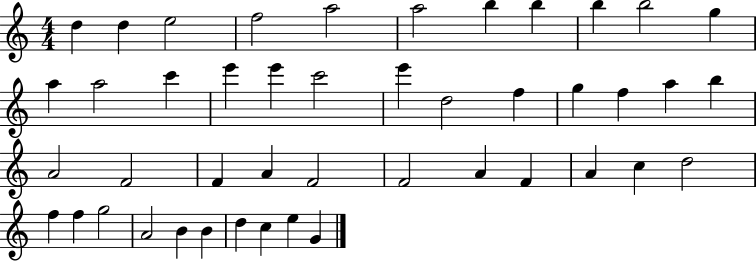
X:1
T:
M:4/4
L:1/8
K:C
d2 d2 e4 | f4 a4 | a4 b2 b2 | b2 b4 g2 |
a2 a4 c'2 | e'2 e'2 c'4 | e'2 d4 f2 | g2 f2 a2 b2 |
A4 F4 | F2 A2 F4 | F4 A2 F2 | A2 c2 d4 |
f2 f2 g4 | A4 B2 B2 | d2 c2 e2 G2 |]